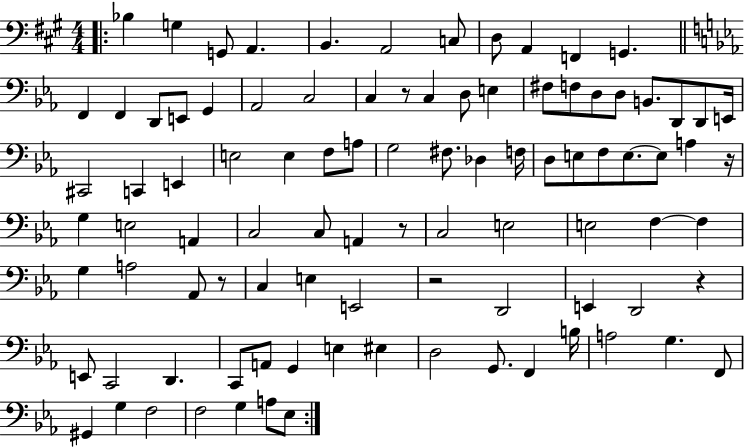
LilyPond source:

{
  \clef bass
  \numericTimeSignature
  \time 4/4
  \key a \major
  \repeat volta 2 { \bar ".|:" bes4 g4 g,8 a,4. | b,4. a,2 c8 | d8 a,4 f,4 g,4. | \bar "||" \break \key c \minor f,4 f,4 d,8 e,8 g,4 | aes,2 c2 | c4 r8 c4 d8 e4 | fis8 f8 d8 d8 b,8. d,8 d,8 e,16 | \break cis,2 c,4 e,4 | e2 e4 f8 a8 | g2 fis8. des4 f16 | d8 e8 f8 e8.~ e8 a4 r16 | \break g4 e2 a,4 | c2 c8 a,4 r8 | c2 e2 | e2 f4~ f4 | \break g4 a2 aes,8 r8 | c4 e4 e,2 | r2 d,2 | e,4 d,2 r4 | \break e,8 c,2 d,4. | c,8 a,8 g,4 e4 eis4 | d2 g,8. f,4 b16 | a2 g4. f,8 | \break gis,4 g4 f2 | f2 g4 a8 ees8 | }
}